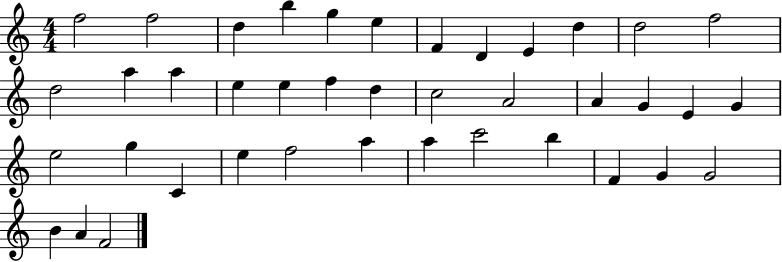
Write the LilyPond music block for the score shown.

{
  \clef treble
  \numericTimeSignature
  \time 4/4
  \key c \major
  f''2 f''2 | d''4 b''4 g''4 e''4 | f'4 d'4 e'4 d''4 | d''2 f''2 | \break d''2 a''4 a''4 | e''4 e''4 f''4 d''4 | c''2 a'2 | a'4 g'4 e'4 g'4 | \break e''2 g''4 c'4 | e''4 f''2 a''4 | a''4 c'''2 b''4 | f'4 g'4 g'2 | \break b'4 a'4 f'2 | \bar "|."
}